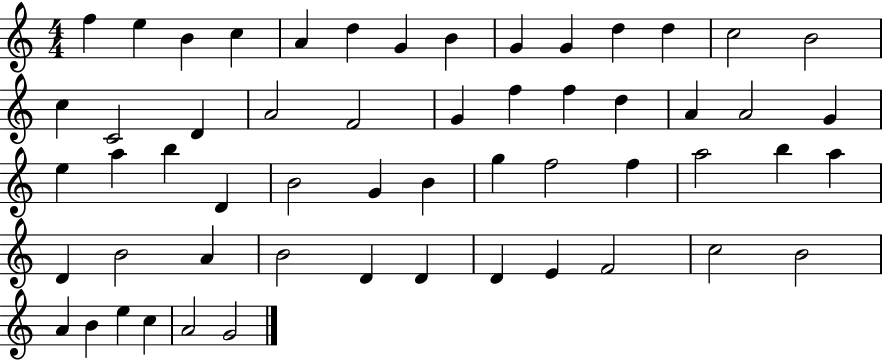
X:1
T:
M:4/4
L:1/8
K:C
f2 e2 B2 c2 | A2 d2 G2 B2 | G2 G2 d2 d2 | c4 B4 |
c2 C4 D2 | A4 F4 | G2 f2 f2 d2 | A2 A4 G2 |
e2 a2 b2 D2 | B4 G2 B2 | g2 f4 f2 | a4 b2 a2 |
D2 B4 A2 | B4 D2 D2 | D2 E2 F4 | c4 B4 |
A2 B2 e2 c2 | A4 G4 |]